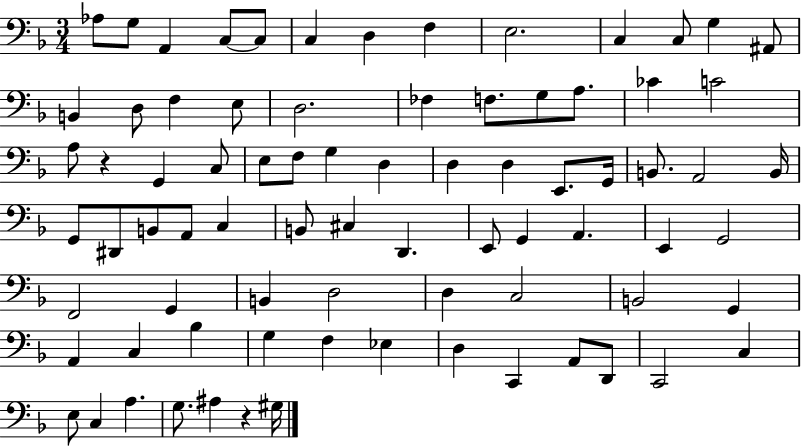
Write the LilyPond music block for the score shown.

{
  \clef bass
  \numericTimeSignature
  \time 3/4
  \key f \major
  aes8 g8 a,4 c8~ c8 | c4 d4 f4 | e2. | c4 c8 g4 ais,8 | \break b,4 d8 f4 e8 | d2. | fes4 f8. g8 a8. | ces'4 c'2 | \break a8 r4 g,4 c8 | e8 f8 g4 d4 | d4 d4 e,8. g,16 | b,8. a,2 b,16 | \break g,8 dis,8 b,8 a,8 c4 | b,8 cis4 d,4. | e,8 g,4 a,4. | e,4 g,2 | \break f,2 g,4 | b,4 d2 | d4 c2 | b,2 g,4 | \break a,4 c4 bes4 | g4 f4 ees4 | d4 c,4 a,8 d,8 | c,2 c4 | \break e8 c4 a4. | g8. ais4 r4 gis16 | \bar "|."
}